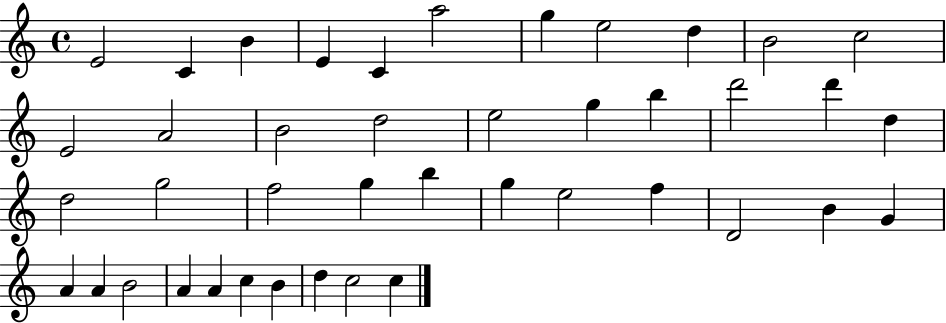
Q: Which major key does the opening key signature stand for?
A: C major